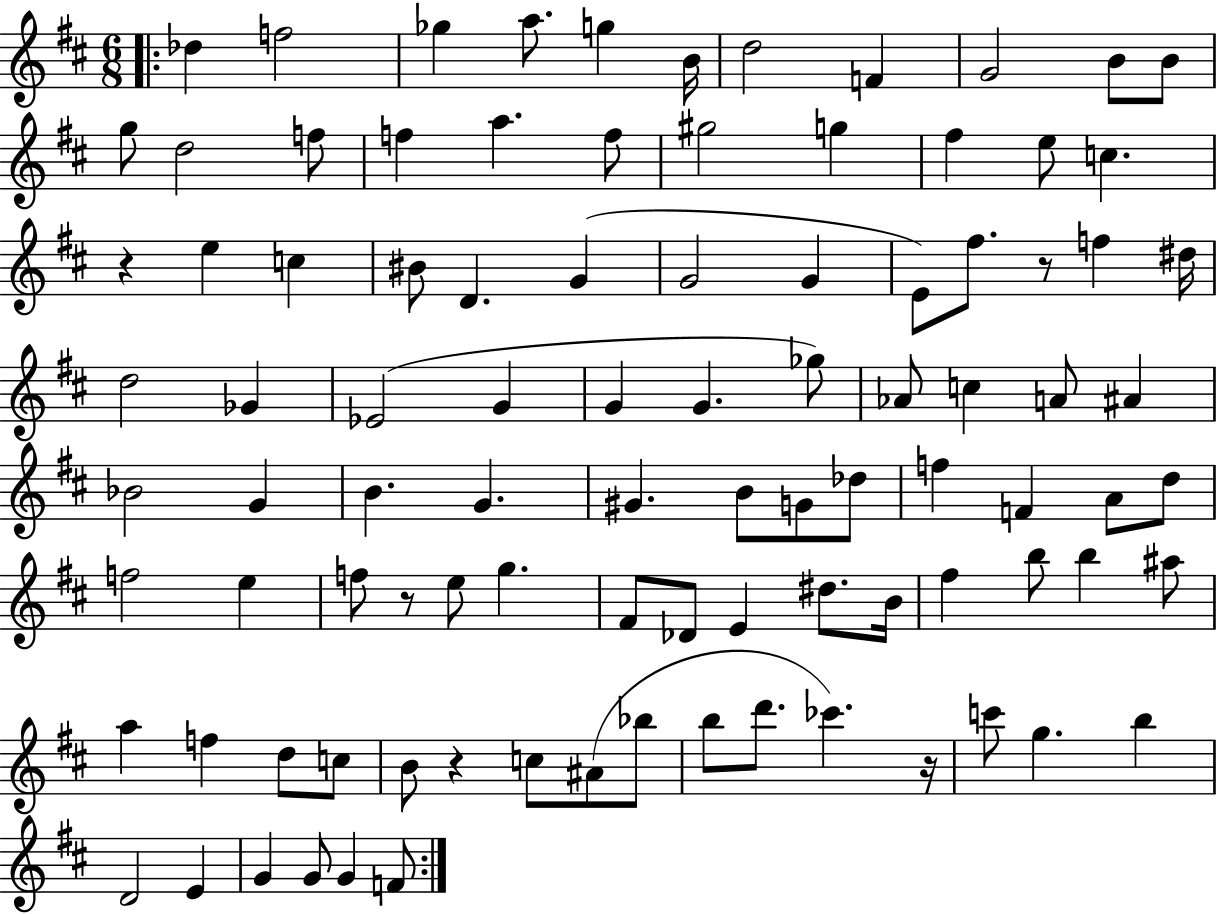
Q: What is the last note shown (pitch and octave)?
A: F4